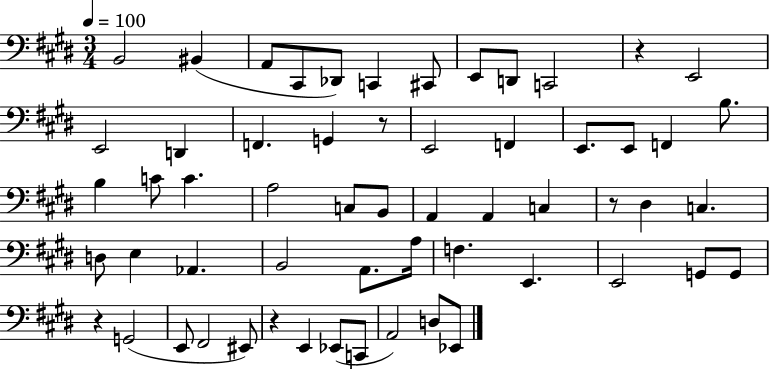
{
  \clef bass
  \numericTimeSignature
  \time 3/4
  \key e \major
  \tempo 4 = 100
  b,2 bis,4( | a,8 cis,8 des,8) c,4 cis,8 | e,8 d,8 c,2 | r4 e,2 | \break e,2 d,4 | f,4. g,4 r8 | e,2 f,4 | e,8. e,8 f,4 b8. | \break b4 c'8 c'4. | a2 c8 b,8 | a,4 a,4 c4 | r8 dis4 c4. | \break d8 e4 aes,4. | b,2 a,8. a16 | f4. e,4. | e,2 g,8 g,8 | \break r4 g,2( | e,8 fis,2 eis,8) | r4 e,4 ees,8( c,8 | a,2) d8 ees,8 | \break \bar "|."
}